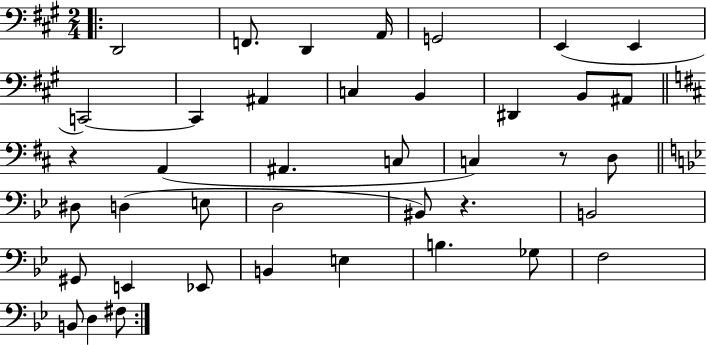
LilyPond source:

{
  \clef bass
  \numericTimeSignature
  \time 2/4
  \key a \major
  \repeat volta 2 { \bar ".|:" d,2 | f,8. d,4 a,16 | g,2 | e,4( e,4 | \break c,2~) | c,4 ais,4 | c4 b,4 | dis,4 b,8 ais,8 | \break \bar "||" \break \key d \major r4 a,4( | ais,4. c8 | c4) r8 d8 | \bar "||" \break \key bes \major dis8 d4( e8 | d2 | bis,8) r4. | b,2 | \break gis,8 e,4 ees,8 | b,4 e4 | b4. ges8 | f2 | \break b,8 d4 fis8 | }
}